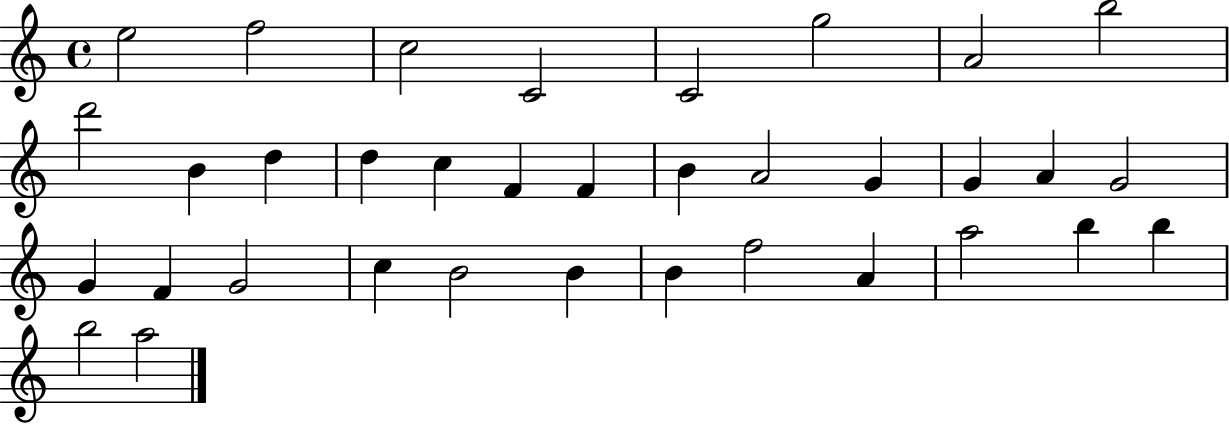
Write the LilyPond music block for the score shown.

{
  \clef treble
  \time 4/4
  \defaultTimeSignature
  \key c \major
  e''2 f''2 | c''2 c'2 | c'2 g''2 | a'2 b''2 | \break d'''2 b'4 d''4 | d''4 c''4 f'4 f'4 | b'4 a'2 g'4 | g'4 a'4 g'2 | \break g'4 f'4 g'2 | c''4 b'2 b'4 | b'4 f''2 a'4 | a''2 b''4 b''4 | \break b''2 a''2 | \bar "|."
}